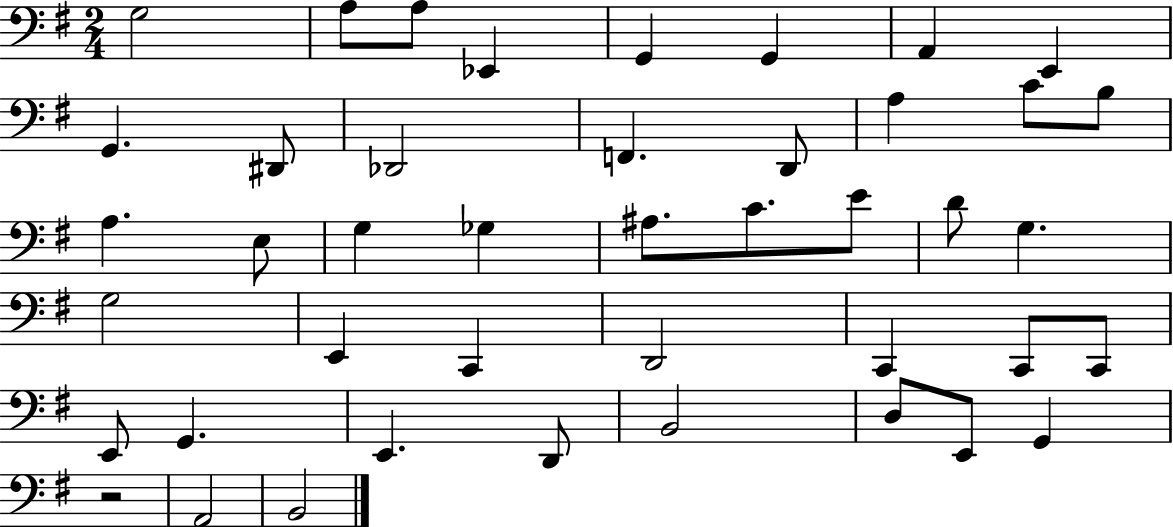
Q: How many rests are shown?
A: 1